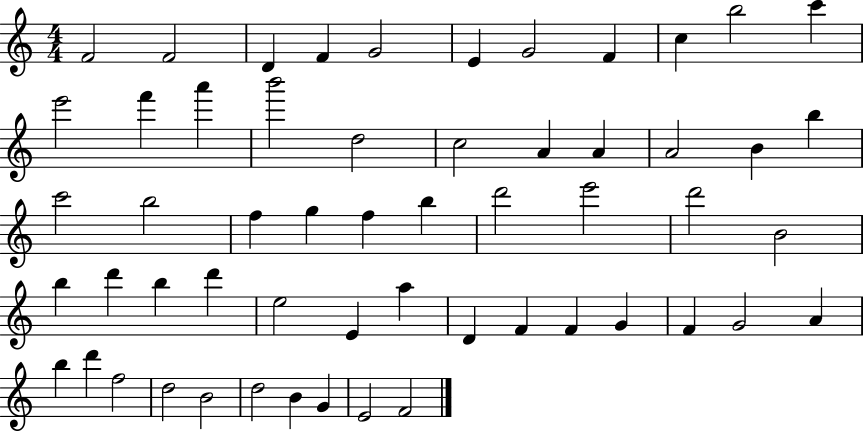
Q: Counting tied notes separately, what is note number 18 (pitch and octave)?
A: A4